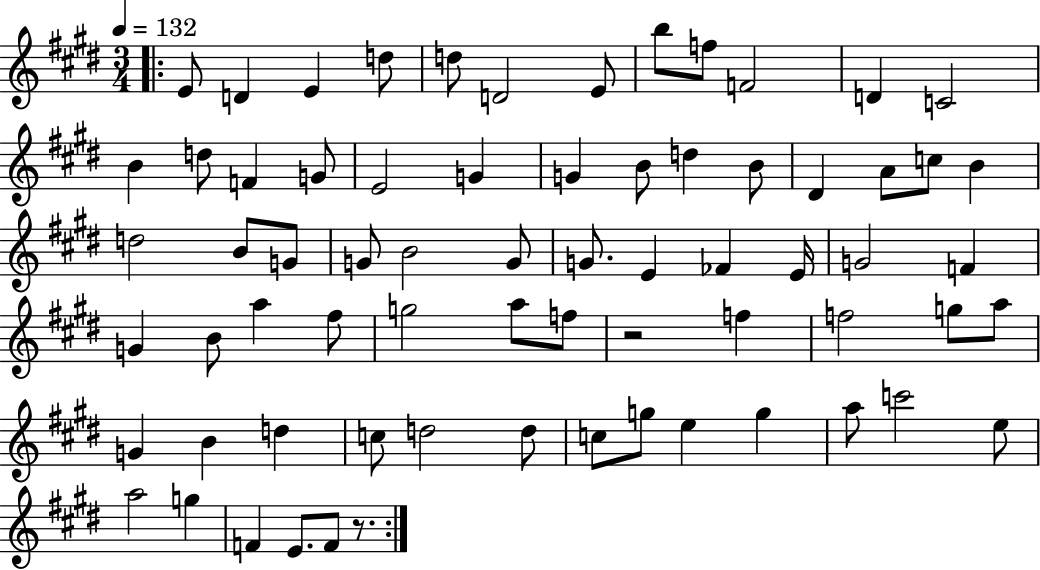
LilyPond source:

{
  \clef treble
  \numericTimeSignature
  \time 3/4
  \key e \major
  \tempo 4 = 132
  \repeat volta 2 { \bar ".|:" e'8 d'4 e'4 d''8 | d''8 d'2 e'8 | b''8 f''8 f'2 | d'4 c'2 | \break b'4 d''8 f'4 g'8 | e'2 g'4 | g'4 b'8 d''4 b'8 | dis'4 a'8 c''8 b'4 | \break d''2 b'8 g'8 | g'8 b'2 g'8 | g'8. e'4 fes'4 e'16 | g'2 f'4 | \break g'4 b'8 a''4 fis''8 | g''2 a''8 f''8 | r2 f''4 | f''2 g''8 a''8 | \break g'4 b'4 d''4 | c''8 d''2 d''8 | c''8 g''8 e''4 g''4 | a''8 c'''2 e''8 | \break a''2 g''4 | f'4 e'8. f'8 r8. | }
}